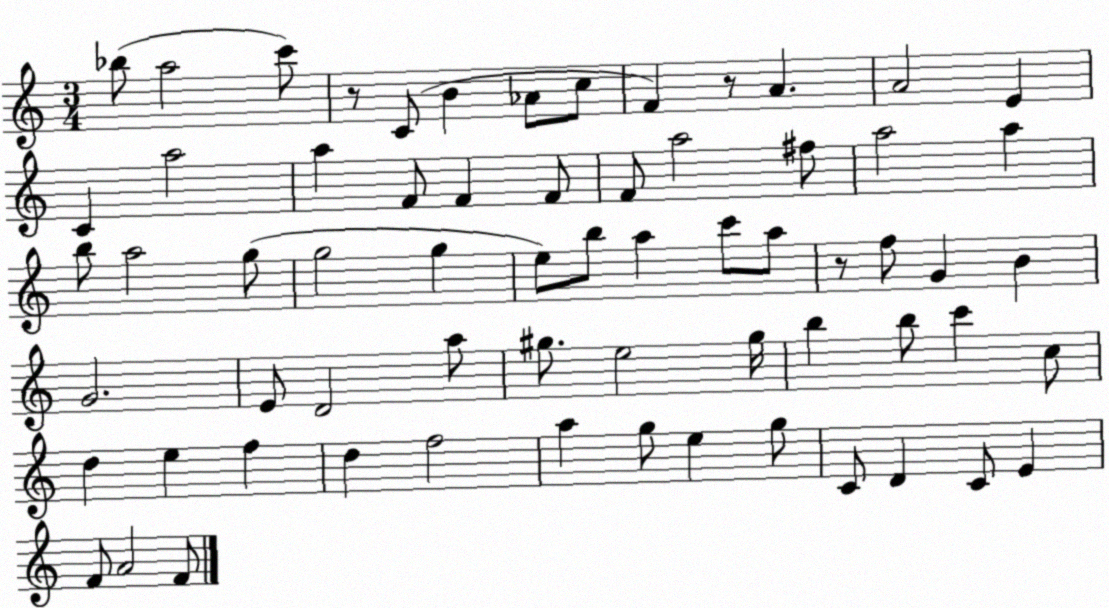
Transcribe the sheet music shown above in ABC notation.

X:1
T:
M:3/4
L:1/8
K:C
(_b a4 c') | z (C B2 _A c | F2) z A3 | A4 E2 |
C2 a4 | a2 F F2 F | F a4 ^f | a4 a2 |
b a4 (g | g4 g2 | e) b a2 c' a | z f G2 B2 |
G6 | E D4 a | ^g3/2 e4 ^g/2 | b2 b c'2 c |
d2 e2 f2 | d2 f4 | a2 g e2 g | C D2 C E2 |
F A4 F |]